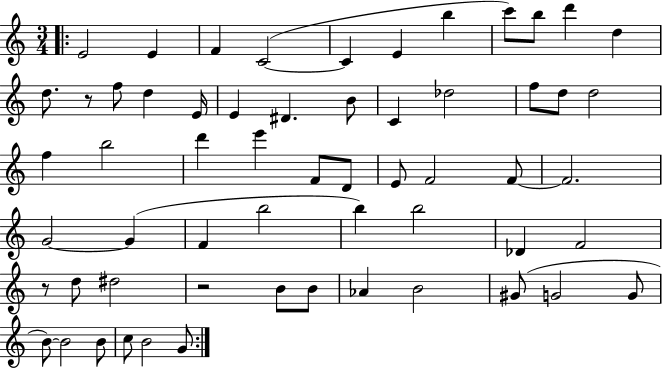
{
  \clef treble
  \numericTimeSignature
  \time 3/4
  \key c \major
  \repeat volta 2 { \bar ".|:" e'2 e'4 | f'4 c'2~( | c'4 e'4 b''4 | c'''8) b''8 d'''4 d''4 | \break d''8. r8 f''8 d''4 e'16 | e'4 dis'4. b'8 | c'4 des''2 | f''8 d''8 d''2 | \break f''4 b''2 | d'''4 e'''4 f'8 d'8 | e'8 f'2 f'8~ | f'2. | \break g'2~ g'4( | f'4 b''2 | b''4) b''2 | des'4 f'2 | \break r8 d''8 dis''2 | r2 b'8 b'8 | aes'4 b'2 | gis'8( g'2 g'8 | \break b'8~) b'2 b'8 | c''8 b'2 g'8 | }
}